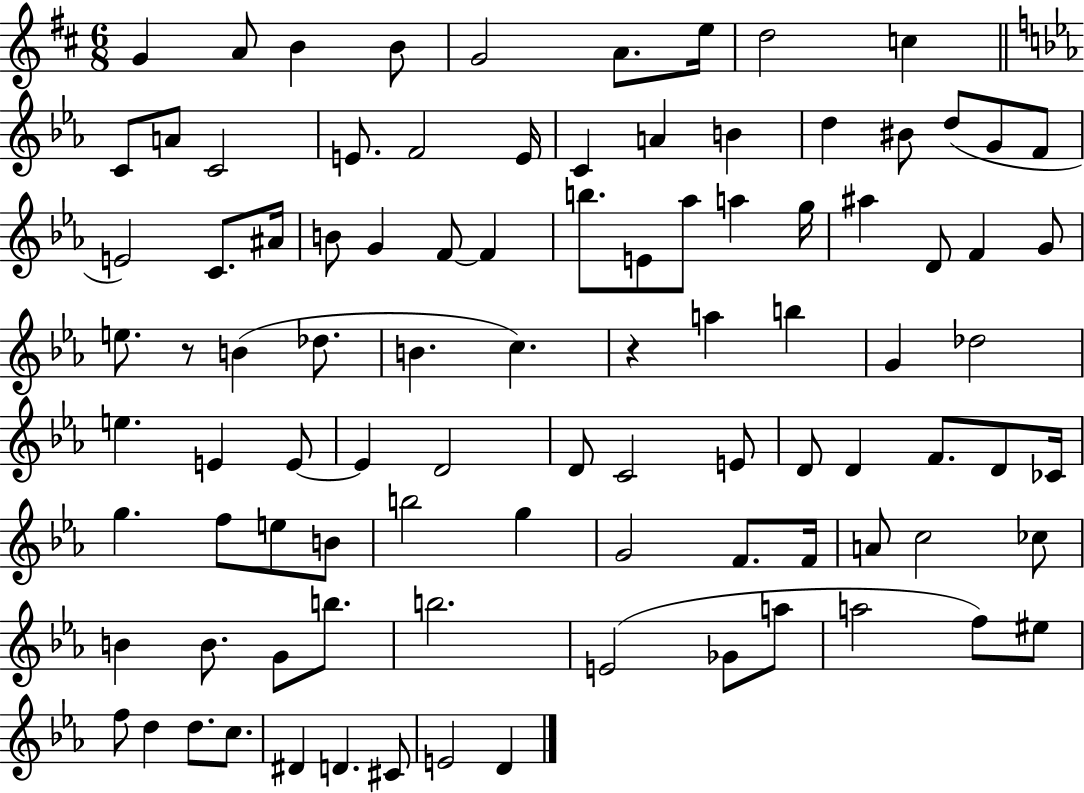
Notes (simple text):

G4/q A4/e B4/q B4/e G4/h A4/e. E5/s D5/h C5/q C4/e A4/e C4/h E4/e. F4/h E4/s C4/q A4/q B4/q D5/q B#4/e D5/e G4/e F4/e E4/h C4/e. A#4/s B4/e G4/q F4/e F4/q B5/e. E4/e Ab5/e A5/q G5/s A#5/q D4/e F4/q G4/e E5/e. R/e B4/q Db5/e. B4/q. C5/q. R/q A5/q B5/q G4/q Db5/h E5/q. E4/q E4/e E4/q D4/h D4/e C4/h E4/e D4/e D4/q F4/e. D4/e Cb4/s G5/q. F5/e E5/e B4/e B5/h G5/q G4/h F4/e. F4/s A4/e C5/h Cb5/e B4/q B4/e. G4/e B5/e. B5/h. E4/h Gb4/e A5/e A5/h F5/e E#5/e F5/e D5/q D5/e. C5/e. D#4/q D4/q. C#4/e E4/h D4/q